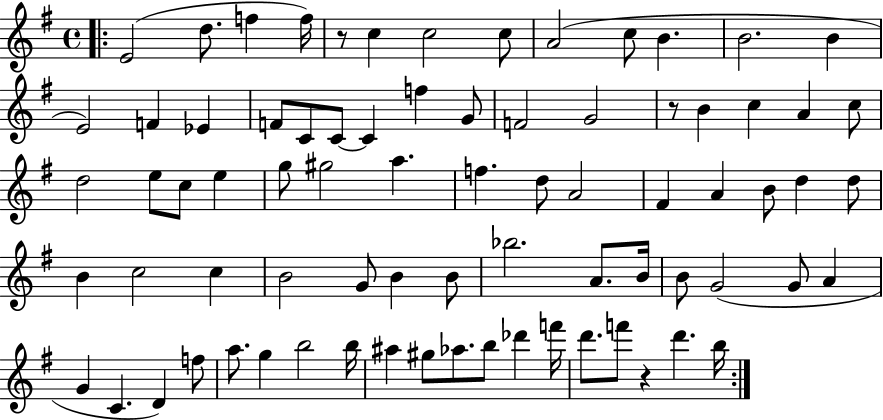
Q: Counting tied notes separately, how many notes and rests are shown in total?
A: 77